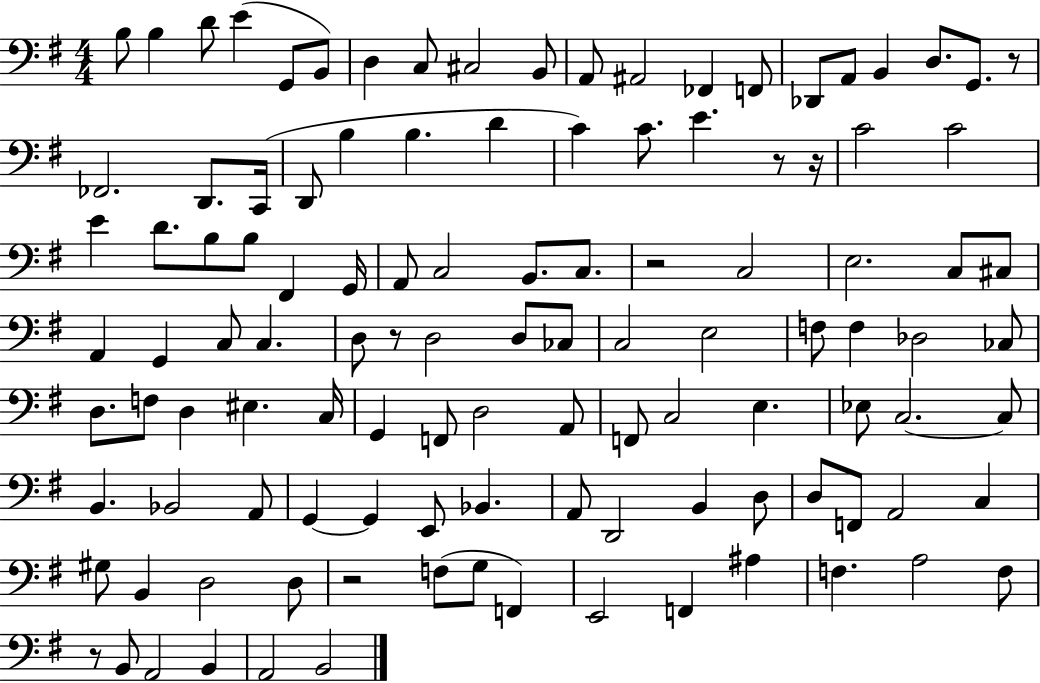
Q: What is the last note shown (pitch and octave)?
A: B2